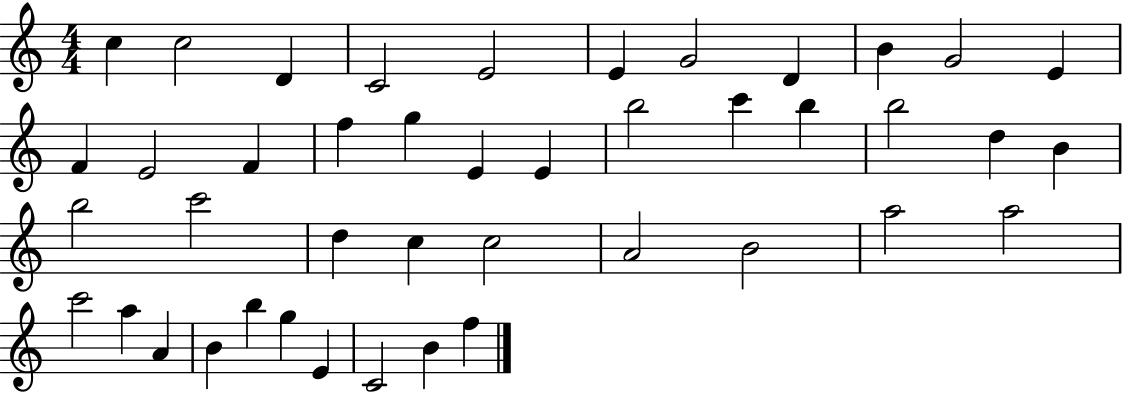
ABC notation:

X:1
T:
M:4/4
L:1/8
K:C
c2 c4 D2 | C4 E4 | E2 G4 D2 | B2 G4 E2 |
F2 E4 F2 | f2 g2 E2 E2 | b4 c'2 b2 | b4 d2 B2 |
b4 c'4 | d2 c2 c4 | A4 B4 | a4 a4 |
c'4 a2 A2 | B2 b2 g2 E2 | C4 B2 f2 |]